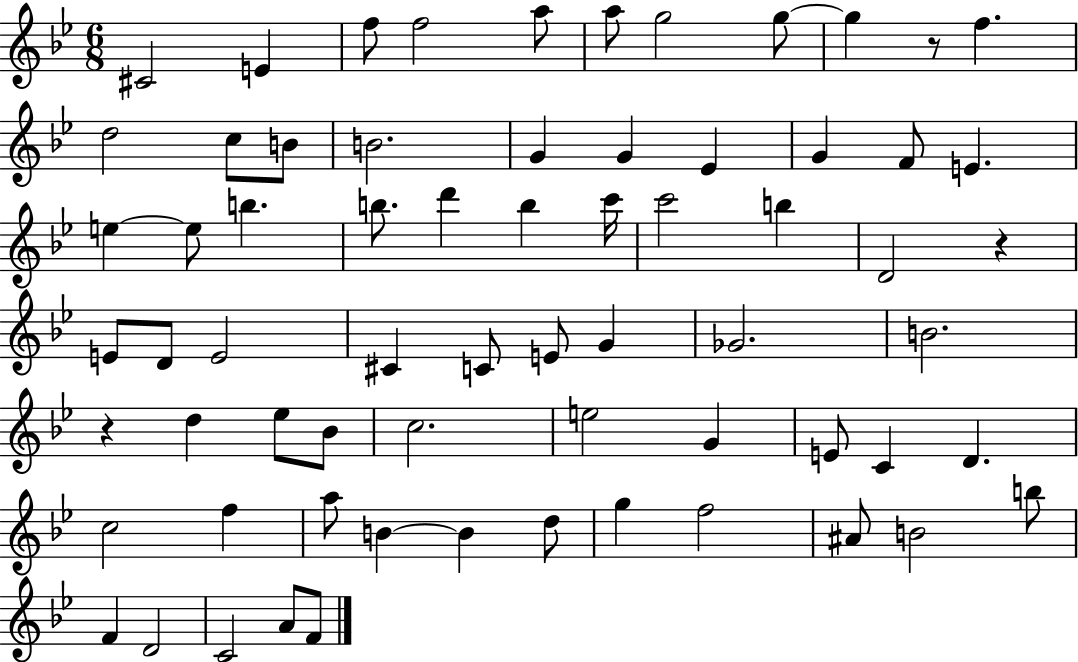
C#4/h E4/q F5/e F5/h A5/e A5/e G5/h G5/e G5/q R/e F5/q. D5/h C5/e B4/e B4/h. G4/q G4/q Eb4/q G4/q F4/e E4/q. E5/q E5/e B5/q. B5/e. D6/q B5/q C6/s C6/h B5/q D4/h R/q E4/e D4/e E4/h C#4/q C4/e E4/e G4/q Gb4/h. B4/h. R/q D5/q Eb5/e Bb4/e C5/h. E5/h G4/q E4/e C4/q D4/q. C5/h F5/q A5/e B4/q B4/q D5/e G5/q F5/h A#4/e B4/h B5/e F4/q D4/h C4/h A4/e F4/e